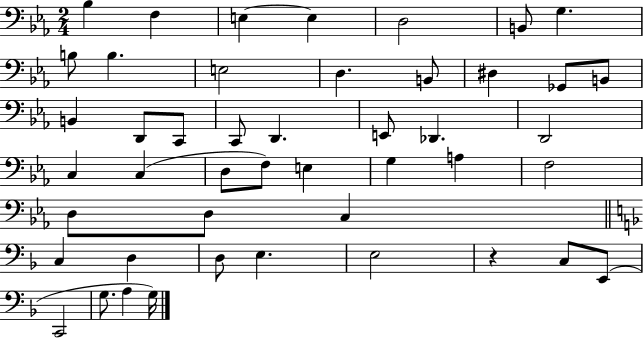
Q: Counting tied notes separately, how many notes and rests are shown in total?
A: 46